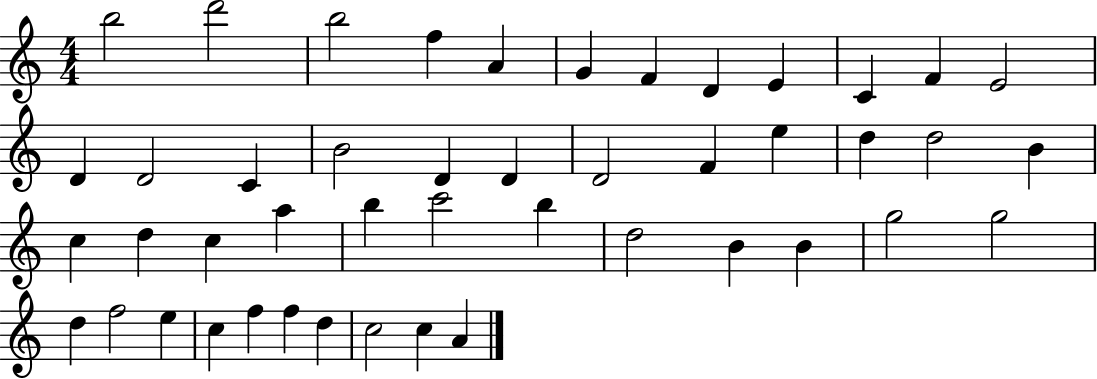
{
  \clef treble
  \numericTimeSignature
  \time 4/4
  \key c \major
  b''2 d'''2 | b''2 f''4 a'4 | g'4 f'4 d'4 e'4 | c'4 f'4 e'2 | \break d'4 d'2 c'4 | b'2 d'4 d'4 | d'2 f'4 e''4 | d''4 d''2 b'4 | \break c''4 d''4 c''4 a''4 | b''4 c'''2 b''4 | d''2 b'4 b'4 | g''2 g''2 | \break d''4 f''2 e''4 | c''4 f''4 f''4 d''4 | c''2 c''4 a'4 | \bar "|."
}